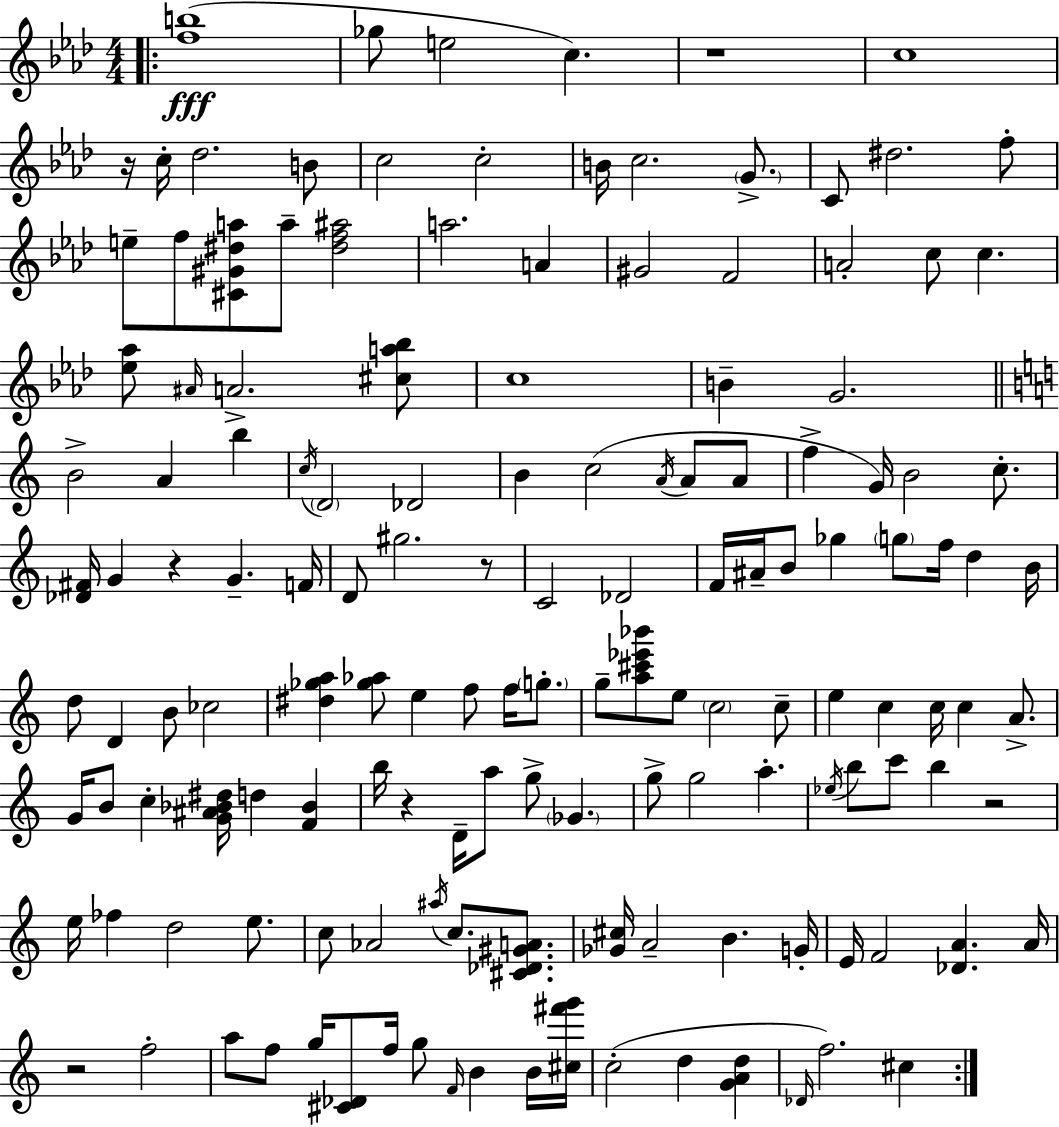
[F5,B5]/w Gb5/e E5/h C5/q. R/w C5/w R/s C5/s Db5/h. B4/e C5/h C5/h B4/s C5/h. G4/e. C4/e D#5/h. F5/e E5/e F5/e [C#4,G#4,D#5,A5]/e A5/e [D#5,F5,A#5]/h A5/h. A4/q G#4/h F4/h A4/h C5/e C5/q. [Eb5,Ab5]/e {A#4/s} A4/h. [C#5,A5,Bb5]/e C5/w B4/q G4/h. B4/h A4/q B5/q {C5/s} D4/h Db4/h B4/q C5/h {A4/s} A4/e A4/e F5/q G4/s B4/h C5/e. [Db4,F#4]/s G4/q R/q G4/q. F4/s D4/e G#5/h. R/e C4/h Db4/h F4/s A#4/s B4/e Gb5/q G5/e F5/s D5/q B4/s D5/e D4/q B4/e Cb5/h [D#5,Gb5,A5]/q [Gb5,Ab5]/e E5/q F5/e F5/s G5/e. G5/e [A5,C#6,Eb6,Bb6]/e E5/e C5/h C5/e E5/q C5/q C5/s C5/q A4/e. G4/s B4/e C5/q [G4,A#4,Bb4,D#5]/s D5/q [F4,Bb4]/q B5/s R/q D4/s A5/e G5/e Gb4/q. G5/e G5/h A5/q. {Eb5/s} B5/e C6/e B5/q R/h E5/s Fb5/q D5/h E5/e. C5/e Ab4/h {A#5/s} C5/e. [C#4,Db4,G#4,A4]/e. [Gb4,C#5]/s A4/h B4/q. G4/s E4/s F4/h [Db4,A4]/q. A4/s R/h F5/h A5/e F5/e G5/s [C#4,Db4]/e F5/s G5/e {F4/s} B4/q B4/s [C#5,F#6,G6]/s C5/h D5/q [G4,A4,D5]/q {Db4/s} F5/h. C#5/q